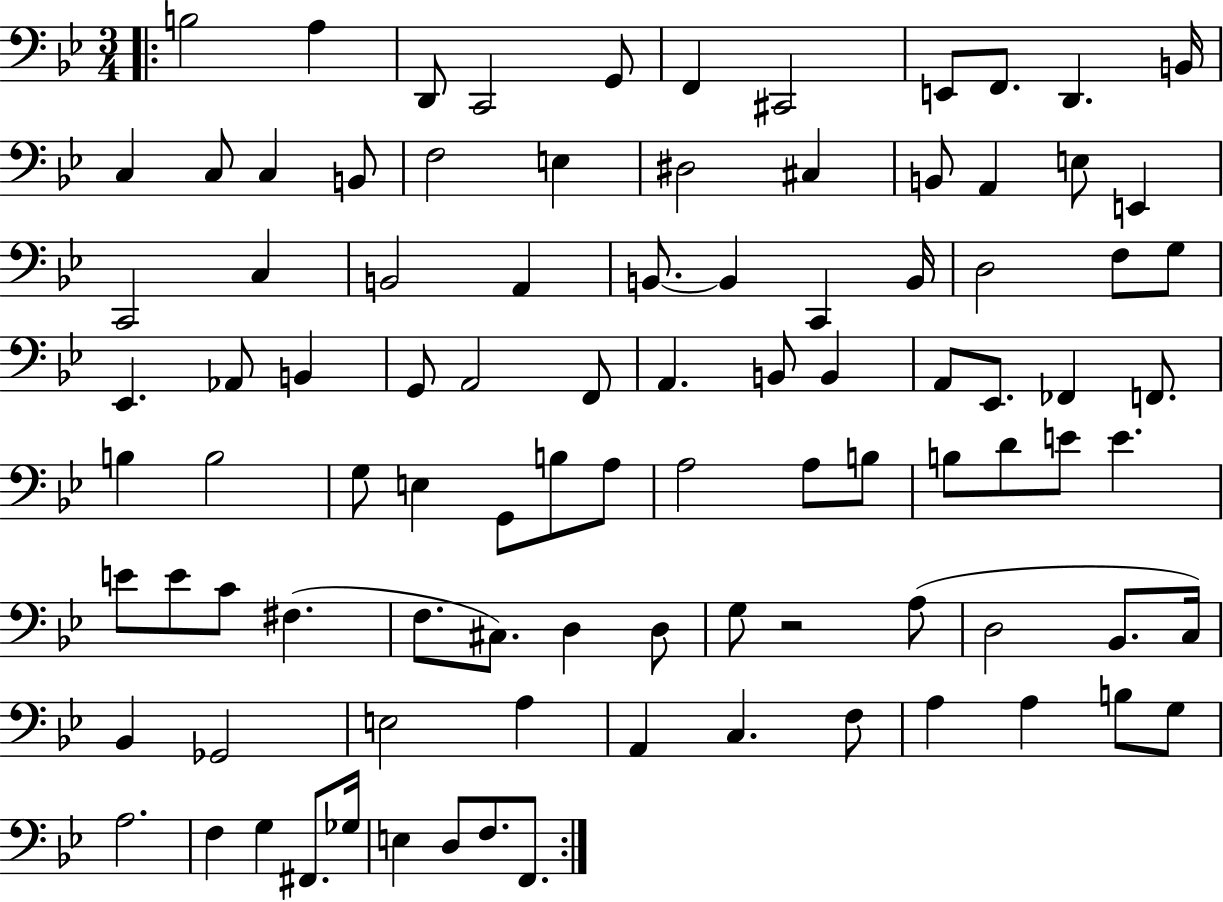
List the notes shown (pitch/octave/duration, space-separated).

B3/h A3/q D2/e C2/h G2/e F2/q C#2/h E2/e F2/e. D2/q. B2/s C3/q C3/e C3/q B2/e F3/h E3/q D#3/h C#3/q B2/e A2/q E3/e E2/q C2/h C3/q B2/h A2/q B2/e. B2/q C2/q B2/s D3/h F3/e G3/e Eb2/q. Ab2/e B2/q G2/e A2/h F2/e A2/q. B2/e B2/q A2/e Eb2/e. Fb2/q F2/e. B3/q B3/h G3/e E3/q G2/e B3/e A3/e A3/h A3/e B3/e B3/e D4/e E4/e E4/q. E4/e E4/e C4/e F#3/q. F3/e. C#3/e. D3/q D3/e G3/e R/h A3/e D3/h Bb2/e. C3/s Bb2/q Gb2/h E3/h A3/q A2/q C3/q. F3/e A3/q A3/q B3/e G3/e A3/h. F3/q G3/q F#2/e. Gb3/s E3/q D3/e F3/e. F2/e.